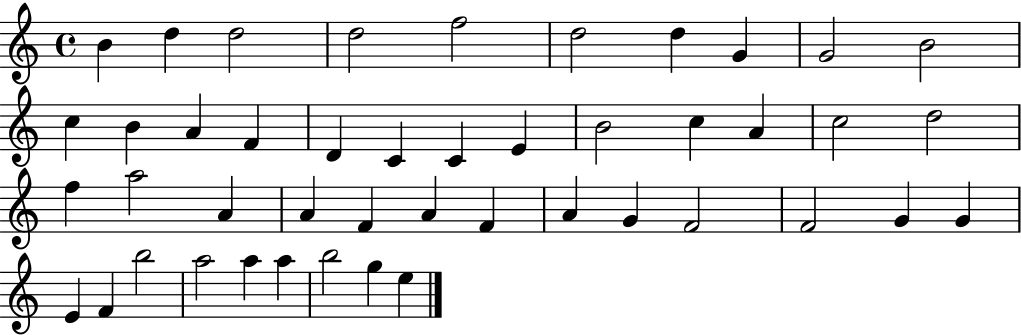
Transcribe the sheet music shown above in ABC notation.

X:1
T:
M:C
L:1/8
K:C
B2 d2 d4 | d4 f4 | d4 d2 G2 | G4 B4 |
c2 B2 A2 F2 | D2 C2 C2 E2 | B4 c2 A2 | c4 d4 |
f2 a4 A2 | A2 F2 A2 F2 | A2 G2 F4 | F4 G2 G2 |
E2 F2 b4 | a4 a2 a2 | b4 g2 e2 |]